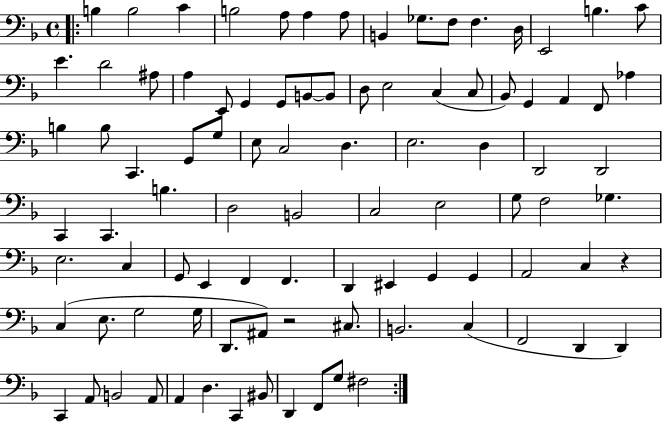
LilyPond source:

{
  \clef bass
  \time 4/4
  \defaultTimeSignature
  \key f \major
  \repeat volta 2 { \bar ".|:" b4 b2 c'4 | b2 a8 a4 a8 | b,4 ges8. f8 f4. d16 | e,2 b4. c'8 | \break e'4. d'2 ais8 | a4 e,8 g,4 g,8 b,8~ b,8 | d8 e2 c4( c8 | bes,8) g,4 a,4 f,8 aes4 | \break b4 b8 c,4. g,8 g8 | e8 c2 d4. | e2. d4 | d,2 d,2 | \break c,4 c,4. b4. | d2 b,2 | c2 e2 | g8 f2 ges4. | \break e2. c4 | g,8 e,4 f,4 f,4. | d,4 eis,4 g,4 g,4 | a,2 c4 r4 | \break c4( e8. g2 g16 | d,8. ais,8) r2 cis8. | b,2. c4( | f,2 d,4 d,4) | \break c,4 a,8 b,2 a,8 | a,4 d4. c,4 bis,8 | d,4 f,8 g8 fis2 | }
}